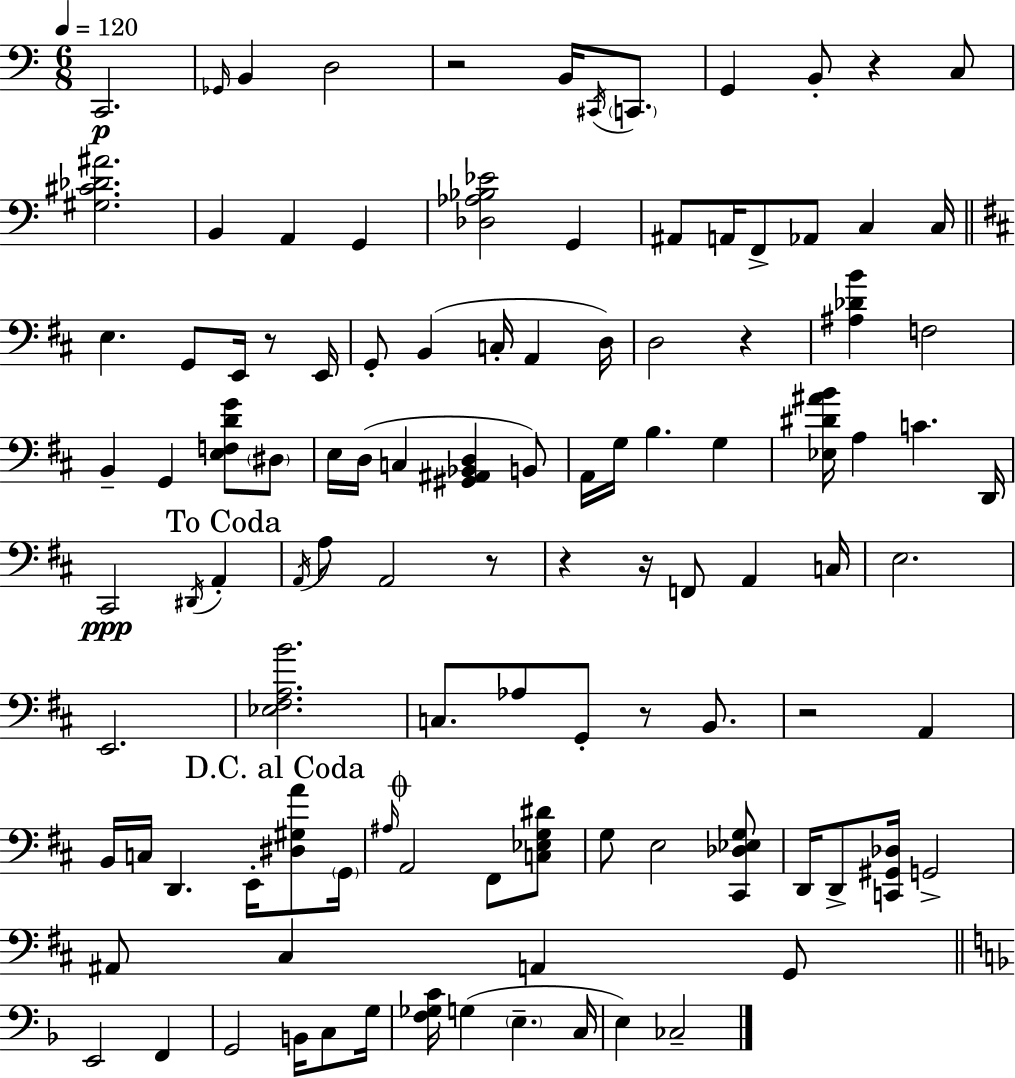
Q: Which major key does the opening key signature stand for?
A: C major